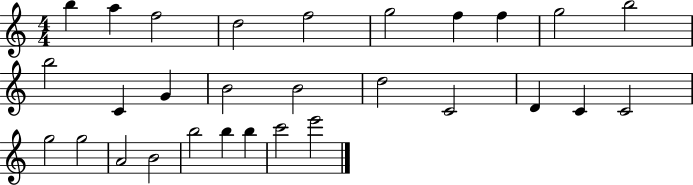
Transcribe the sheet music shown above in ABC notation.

X:1
T:
M:4/4
L:1/8
K:C
b2 a2 f4 | d4 f4 | g4 f2 f2 | g4 b4 |
b4 C2 G2 | B4 B4 | d4 C4 | D2 C2 C4 |
g4 g4 | A4 B4 | b4 b2 b2 | c'4 e'4 |]